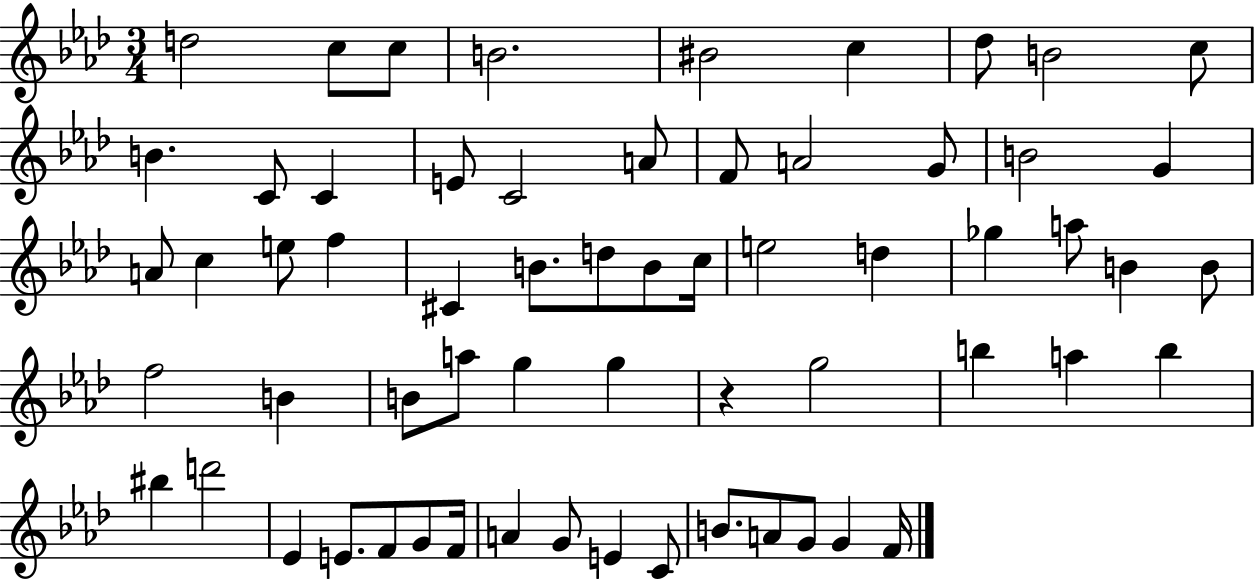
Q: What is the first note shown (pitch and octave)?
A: D5